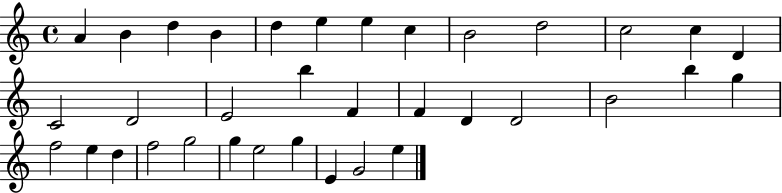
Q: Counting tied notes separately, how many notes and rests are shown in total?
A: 35